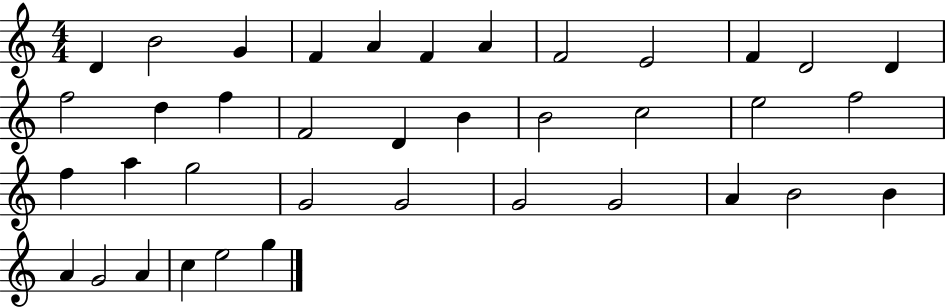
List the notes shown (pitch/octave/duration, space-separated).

D4/q B4/h G4/q F4/q A4/q F4/q A4/q F4/h E4/h F4/q D4/h D4/q F5/h D5/q F5/q F4/h D4/q B4/q B4/h C5/h E5/h F5/h F5/q A5/q G5/h G4/h G4/h G4/h G4/h A4/q B4/h B4/q A4/q G4/h A4/q C5/q E5/h G5/q